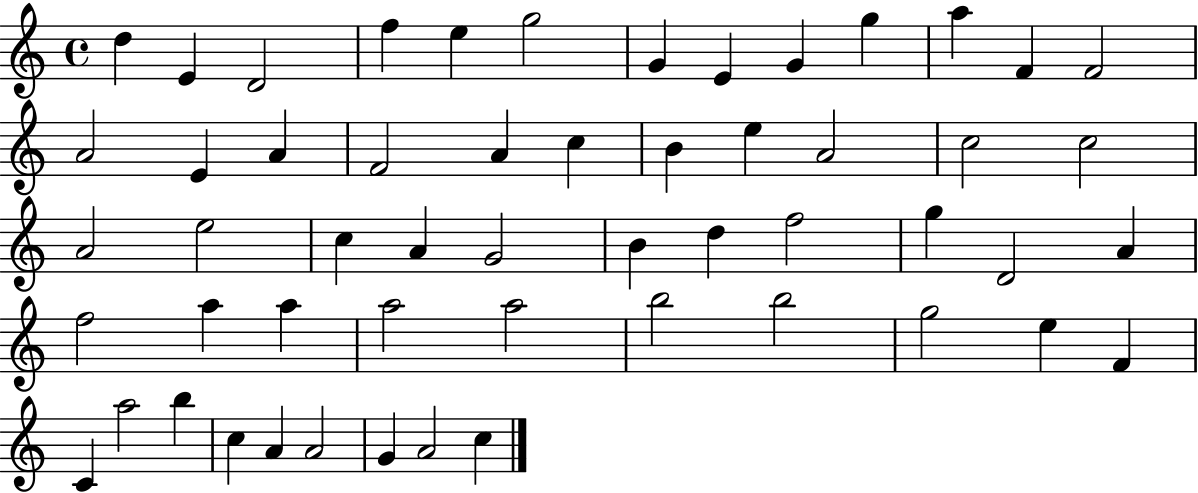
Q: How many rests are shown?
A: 0